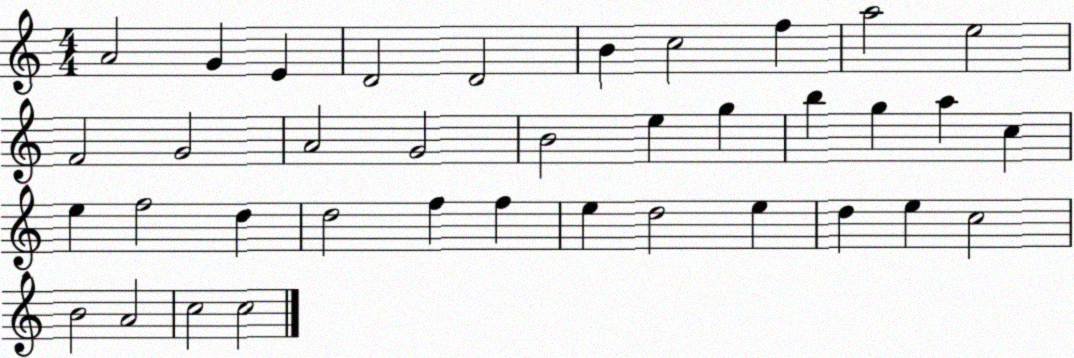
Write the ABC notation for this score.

X:1
T:
M:4/4
L:1/8
K:C
A4 G2 E2 | D4 D4 | B2 c4 f2 | a4 e4 |
F4 G4 | A4 G4 | B4 e2 g2 | b2 g2 a2 c2 |
e2 f4 d2 | d4 f2 f2 | e2 d4 e2 | d2 e2 c4 |
B4 A4 | c4 c4 |]